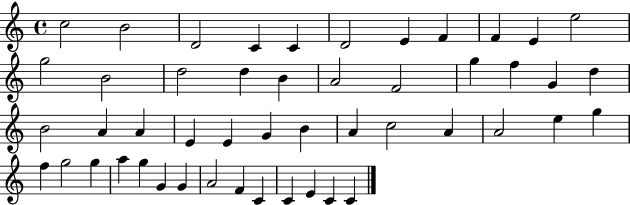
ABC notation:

X:1
T:
M:C
L:1/8
K:C
c4 B4 | D4 C2 C2 | D4 E2 F2 | F2 E2 e4 |
g4 B4 | d4 d2 B2 | A4 F4 | g2 f2 G2 d2 |
B4 A2 A2 | E2 E2 G2 B2 | A2 c4 A2 | A4 e2 g2 |
f2 g4 g2 | a2 g2 G2 G2 | A4 F2 C2 | C2 E2 C2 C2 |]